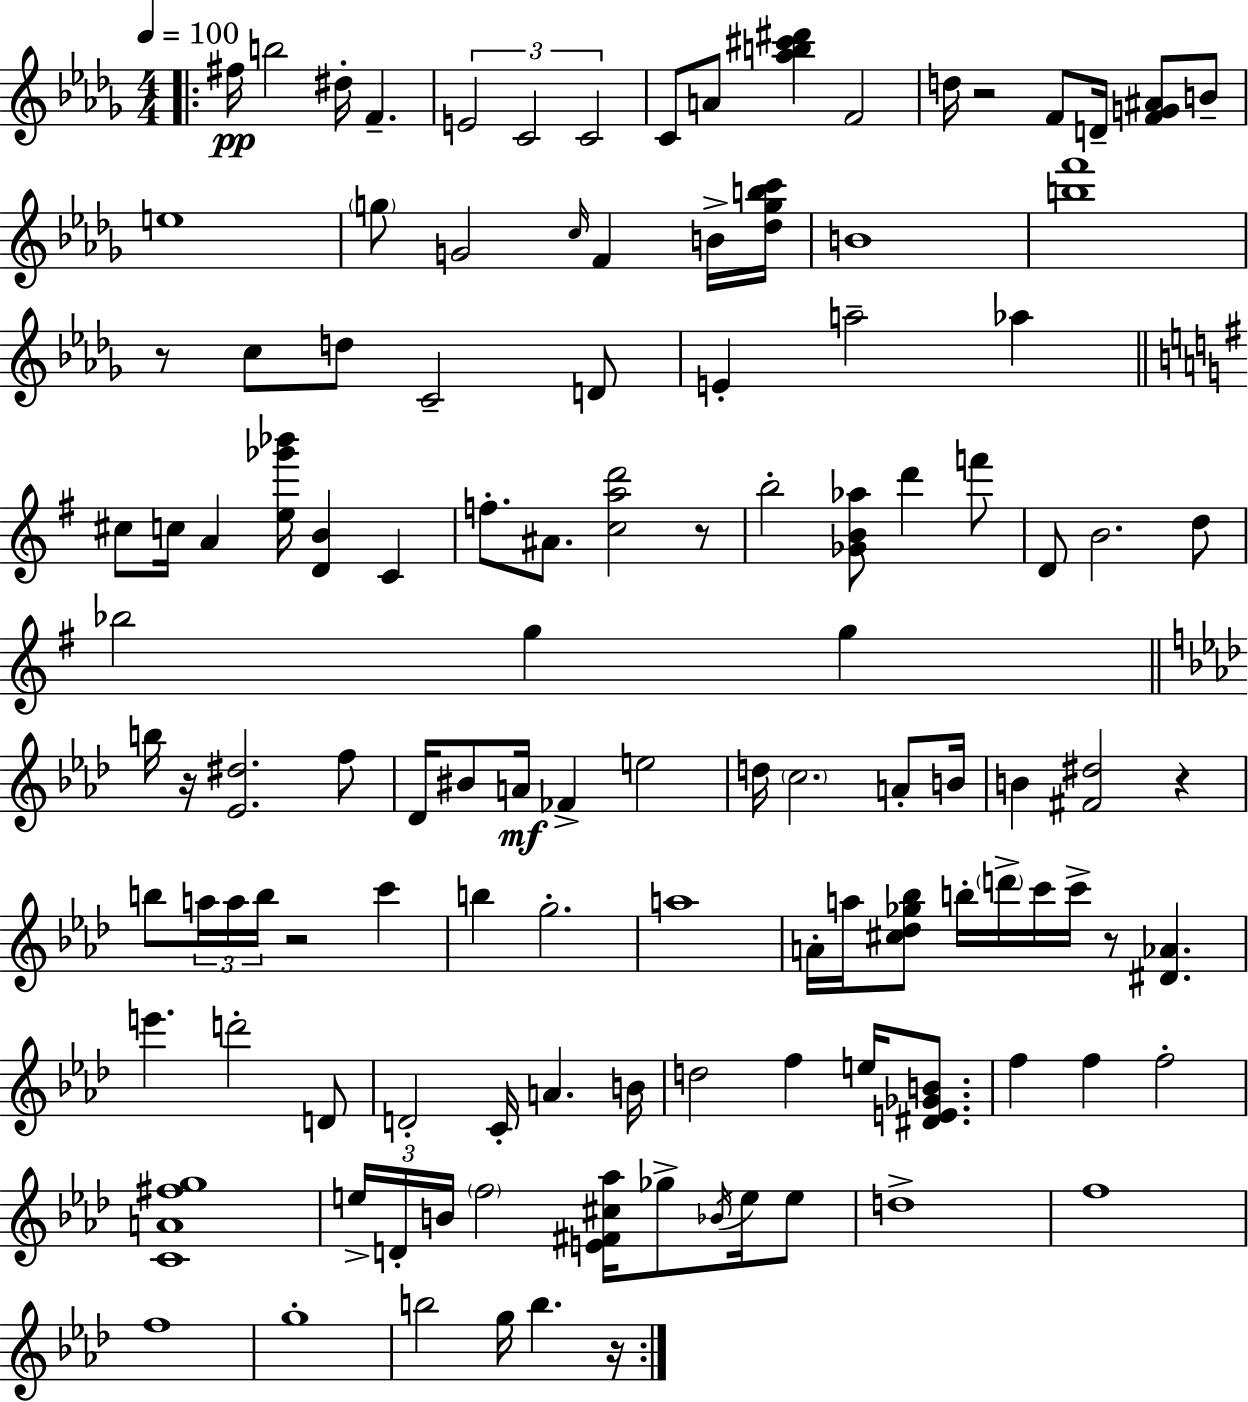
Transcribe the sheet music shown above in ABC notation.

X:1
T:
M:4/4
L:1/8
Q:1/4=100
K:Bbm
|: !pp!^f/2 =b4 .^d/2 !tenuto!=F3 | (3=E4 C4 C4 | C =A [_a=b^c'^d']2 F4 | =d/2 z4 F !tenuto!=D/2 [F=G^A] !tenuto!=B |
=e8 | =g =G4 {c/2} F2 !accent!=B/2 [d=g=bc']/2 | =B8 | [=bf']8 |
z c =d !tenuto!C4 =D | .=E2 !tenuto!=a4 _a2 ||
K:G
^c =c/2 A2 [e_g'_b']/2 [D=B]2 =C2 | .=f3/2 ^A3/2 [c=ad']4 z | .b4 [_GB_a] d'2 =f' | D B6 d |
_b4 g2 g2 ||
K:Fm
=b/2 z/2 [E^d]6 f | D/2 ^B !mf!=A/2 !accent!_F2 =e4 | =d/2 c6 .=A =B/2 | =B2 [^F^d]4 z2 |
=b (3=a/2 =a/2 =b/2 z4 c'2 | =b2 .g6 | =a8 | .=A/2 =a/2 [^cd_gb] .=b/2 !accent!=d'/2 =c'/2 !accent!=c'/2 z [^D_A]3 |
=e'3 .=d'4 =D | .=D4 .C/2 =A3 =B/2 | =d4 f2 =e/2 [^D=E_G=B]3/2 | f2 f2 .f4 |
[C=A^fg]8 | (3!accent!=e/2 .=D/2 =B/2 f4 [=E^F^ca]/2 !accent!_g {/_B/2} =e/2 =e | !accent!=d8 | f8 |
f8 | .g8 | =b4 g/2 =b3 z/2 :|